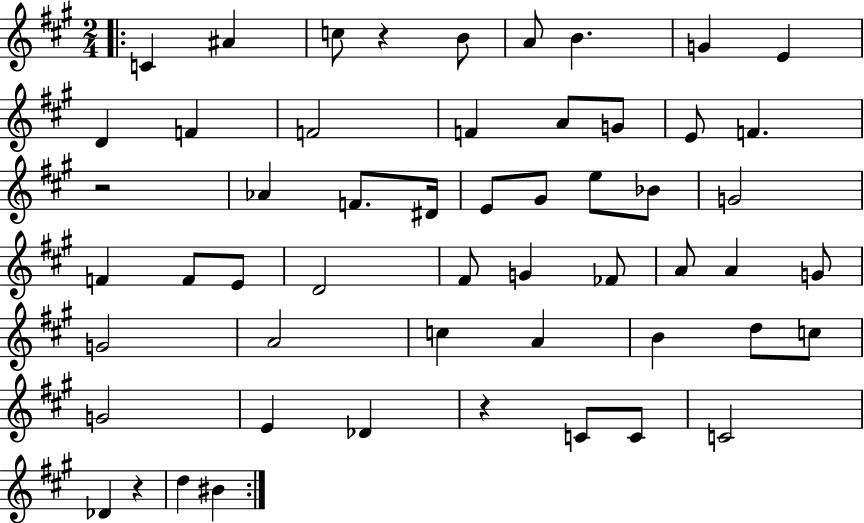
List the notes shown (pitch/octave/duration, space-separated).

C4/q A#4/q C5/e R/q B4/e A4/e B4/q. G4/q E4/q D4/q F4/q F4/h F4/q A4/e G4/e E4/e F4/q. R/h Ab4/q F4/e. D#4/s E4/e G#4/e E5/e Bb4/e G4/h F4/q F4/e E4/e D4/h F#4/e G4/q Fb4/e A4/e A4/q G4/e G4/h A4/h C5/q A4/q B4/q D5/e C5/e G4/h E4/q Db4/q R/q C4/e C4/e C4/h Db4/q R/q D5/q B#4/q